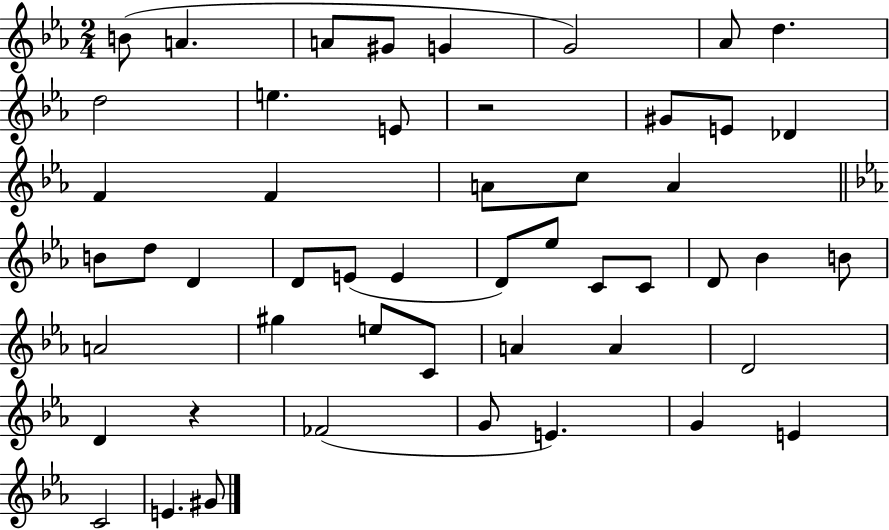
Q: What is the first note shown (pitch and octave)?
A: B4